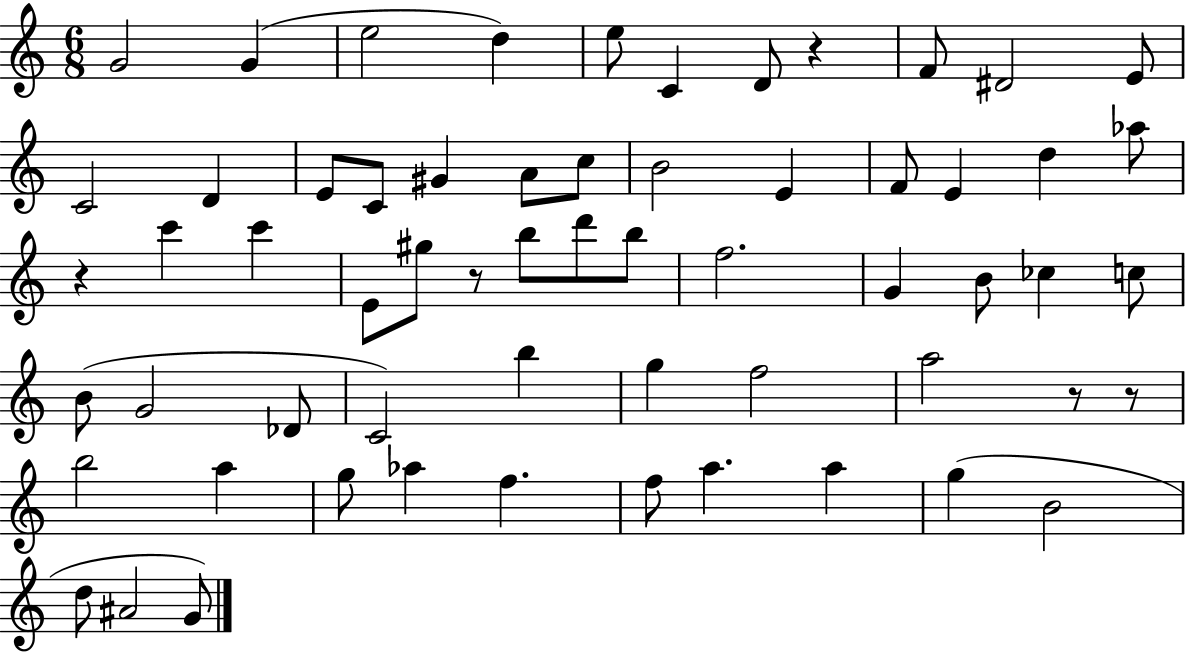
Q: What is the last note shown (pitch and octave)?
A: G4